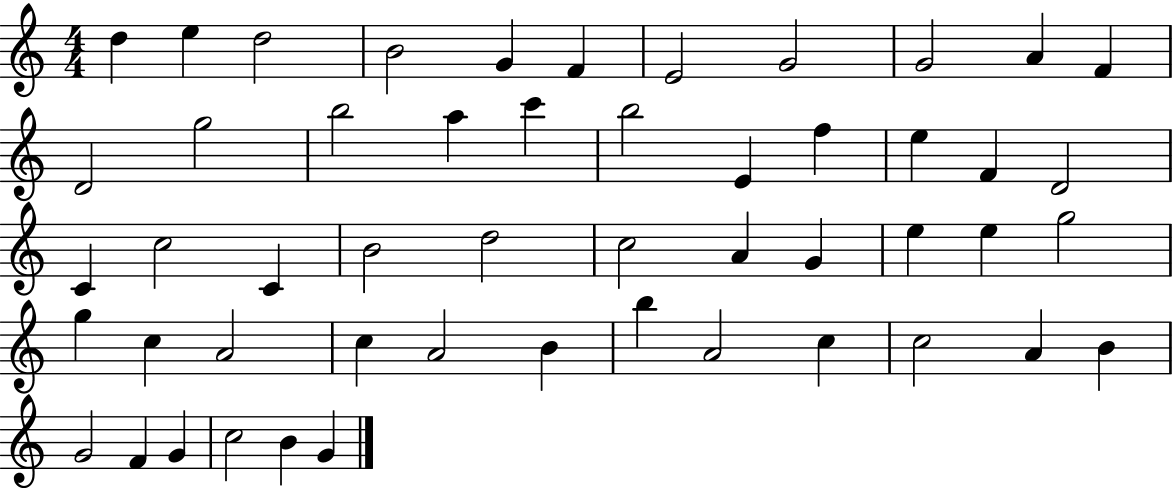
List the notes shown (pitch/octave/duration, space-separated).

D5/q E5/q D5/h B4/h G4/q F4/q E4/h G4/h G4/h A4/q F4/q D4/h G5/h B5/h A5/q C6/q B5/h E4/q F5/q E5/q F4/q D4/h C4/q C5/h C4/q B4/h D5/h C5/h A4/q G4/q E5/q E5/q G5/h G5/q C5/q A4/h C5/q A4/h B4/q B5/q A4/h C5/q C5/h A4/q B4/q G4/h F4/q G4/q C5/h B4/q G4/q